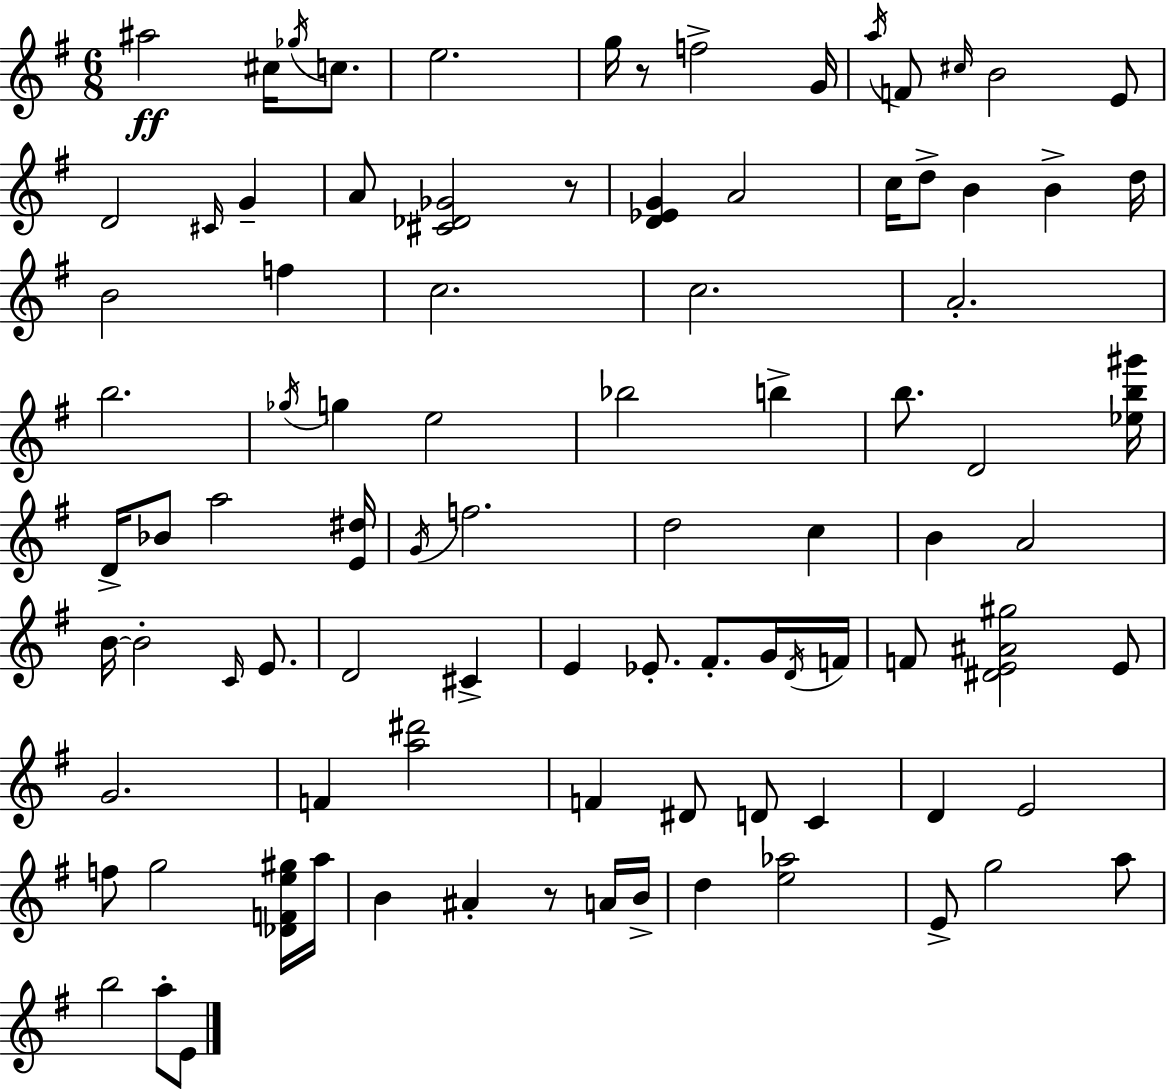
X:1
T:
M:6/8
L:1/8
K:Em
!ff!^a4 ^c/2 {/_g/2} =c3/2 | e6 | g/2 z !accent!=f4 G/2 | {/a/2} =F {^c/2} B4 E |
D4 {^C/2} !tenuto!G2 | A [^C_D_G]4 z | [D_EG]2 A4 | c/2 !accent!d B2 !accent!B2 d/2 |
B4 =f2 | c6 | c6 | .A6 |
b6 | {/_g/2} =g2 e4 | _b4 !accent!=b2 | b3/2 D4 [_eb^g']/2 |
!accent!D/2 _B a4 [E^d]/2 | {/G/2} =f6 | d4 c2 | B2 A4 |
B/2- .B4 {C/2} E3/2 | D4 !accent!^C2 | E2 ._E3/2 .F3/2 G/2 {/D/2} =F/2 | =F [^DE^A^g]4 E |
G6 | =F2 [a^d']4 | =F2 ^D =D C2 | D2 E4 |
=f g4 [_D=Fe^g]/2 a/2 | B2 .^A2 z =A/2 !accent!B/2 | d2 [e_a]4 | !accent!E g4 a |
b4 .a E |]